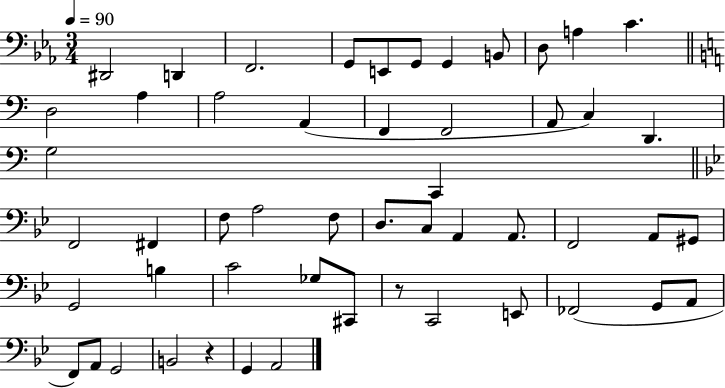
X:1
T:
M:3/4
L:1/8
Q:1/4=90
K:Eb clef=bass
^D,,4 =D,,2 | F,,6 | G,, =E,, G,, G,,2 =B,, | D, =A,2 C3 ||
K:C clef=bass
D,4 A,2 | A,4 (A,,2 | F,,2 F,,4 | A,, C,2) D,,3 |
G,4 C,,2 ||
K:Gm clef=bass
F,,4 ^F,,2 | F, A,4 F, | D,3/2 C, A,,2 A,,3/2 | F,,4 A,, ^G,, |
G,,4 =B,2 | C4 _G, ^C,, | z C,,4 =E,, | (_F,,4 G,, A,, |
F,,) A,, G,,4 | =B,,4 z2 | G,,2 A,,4 |]